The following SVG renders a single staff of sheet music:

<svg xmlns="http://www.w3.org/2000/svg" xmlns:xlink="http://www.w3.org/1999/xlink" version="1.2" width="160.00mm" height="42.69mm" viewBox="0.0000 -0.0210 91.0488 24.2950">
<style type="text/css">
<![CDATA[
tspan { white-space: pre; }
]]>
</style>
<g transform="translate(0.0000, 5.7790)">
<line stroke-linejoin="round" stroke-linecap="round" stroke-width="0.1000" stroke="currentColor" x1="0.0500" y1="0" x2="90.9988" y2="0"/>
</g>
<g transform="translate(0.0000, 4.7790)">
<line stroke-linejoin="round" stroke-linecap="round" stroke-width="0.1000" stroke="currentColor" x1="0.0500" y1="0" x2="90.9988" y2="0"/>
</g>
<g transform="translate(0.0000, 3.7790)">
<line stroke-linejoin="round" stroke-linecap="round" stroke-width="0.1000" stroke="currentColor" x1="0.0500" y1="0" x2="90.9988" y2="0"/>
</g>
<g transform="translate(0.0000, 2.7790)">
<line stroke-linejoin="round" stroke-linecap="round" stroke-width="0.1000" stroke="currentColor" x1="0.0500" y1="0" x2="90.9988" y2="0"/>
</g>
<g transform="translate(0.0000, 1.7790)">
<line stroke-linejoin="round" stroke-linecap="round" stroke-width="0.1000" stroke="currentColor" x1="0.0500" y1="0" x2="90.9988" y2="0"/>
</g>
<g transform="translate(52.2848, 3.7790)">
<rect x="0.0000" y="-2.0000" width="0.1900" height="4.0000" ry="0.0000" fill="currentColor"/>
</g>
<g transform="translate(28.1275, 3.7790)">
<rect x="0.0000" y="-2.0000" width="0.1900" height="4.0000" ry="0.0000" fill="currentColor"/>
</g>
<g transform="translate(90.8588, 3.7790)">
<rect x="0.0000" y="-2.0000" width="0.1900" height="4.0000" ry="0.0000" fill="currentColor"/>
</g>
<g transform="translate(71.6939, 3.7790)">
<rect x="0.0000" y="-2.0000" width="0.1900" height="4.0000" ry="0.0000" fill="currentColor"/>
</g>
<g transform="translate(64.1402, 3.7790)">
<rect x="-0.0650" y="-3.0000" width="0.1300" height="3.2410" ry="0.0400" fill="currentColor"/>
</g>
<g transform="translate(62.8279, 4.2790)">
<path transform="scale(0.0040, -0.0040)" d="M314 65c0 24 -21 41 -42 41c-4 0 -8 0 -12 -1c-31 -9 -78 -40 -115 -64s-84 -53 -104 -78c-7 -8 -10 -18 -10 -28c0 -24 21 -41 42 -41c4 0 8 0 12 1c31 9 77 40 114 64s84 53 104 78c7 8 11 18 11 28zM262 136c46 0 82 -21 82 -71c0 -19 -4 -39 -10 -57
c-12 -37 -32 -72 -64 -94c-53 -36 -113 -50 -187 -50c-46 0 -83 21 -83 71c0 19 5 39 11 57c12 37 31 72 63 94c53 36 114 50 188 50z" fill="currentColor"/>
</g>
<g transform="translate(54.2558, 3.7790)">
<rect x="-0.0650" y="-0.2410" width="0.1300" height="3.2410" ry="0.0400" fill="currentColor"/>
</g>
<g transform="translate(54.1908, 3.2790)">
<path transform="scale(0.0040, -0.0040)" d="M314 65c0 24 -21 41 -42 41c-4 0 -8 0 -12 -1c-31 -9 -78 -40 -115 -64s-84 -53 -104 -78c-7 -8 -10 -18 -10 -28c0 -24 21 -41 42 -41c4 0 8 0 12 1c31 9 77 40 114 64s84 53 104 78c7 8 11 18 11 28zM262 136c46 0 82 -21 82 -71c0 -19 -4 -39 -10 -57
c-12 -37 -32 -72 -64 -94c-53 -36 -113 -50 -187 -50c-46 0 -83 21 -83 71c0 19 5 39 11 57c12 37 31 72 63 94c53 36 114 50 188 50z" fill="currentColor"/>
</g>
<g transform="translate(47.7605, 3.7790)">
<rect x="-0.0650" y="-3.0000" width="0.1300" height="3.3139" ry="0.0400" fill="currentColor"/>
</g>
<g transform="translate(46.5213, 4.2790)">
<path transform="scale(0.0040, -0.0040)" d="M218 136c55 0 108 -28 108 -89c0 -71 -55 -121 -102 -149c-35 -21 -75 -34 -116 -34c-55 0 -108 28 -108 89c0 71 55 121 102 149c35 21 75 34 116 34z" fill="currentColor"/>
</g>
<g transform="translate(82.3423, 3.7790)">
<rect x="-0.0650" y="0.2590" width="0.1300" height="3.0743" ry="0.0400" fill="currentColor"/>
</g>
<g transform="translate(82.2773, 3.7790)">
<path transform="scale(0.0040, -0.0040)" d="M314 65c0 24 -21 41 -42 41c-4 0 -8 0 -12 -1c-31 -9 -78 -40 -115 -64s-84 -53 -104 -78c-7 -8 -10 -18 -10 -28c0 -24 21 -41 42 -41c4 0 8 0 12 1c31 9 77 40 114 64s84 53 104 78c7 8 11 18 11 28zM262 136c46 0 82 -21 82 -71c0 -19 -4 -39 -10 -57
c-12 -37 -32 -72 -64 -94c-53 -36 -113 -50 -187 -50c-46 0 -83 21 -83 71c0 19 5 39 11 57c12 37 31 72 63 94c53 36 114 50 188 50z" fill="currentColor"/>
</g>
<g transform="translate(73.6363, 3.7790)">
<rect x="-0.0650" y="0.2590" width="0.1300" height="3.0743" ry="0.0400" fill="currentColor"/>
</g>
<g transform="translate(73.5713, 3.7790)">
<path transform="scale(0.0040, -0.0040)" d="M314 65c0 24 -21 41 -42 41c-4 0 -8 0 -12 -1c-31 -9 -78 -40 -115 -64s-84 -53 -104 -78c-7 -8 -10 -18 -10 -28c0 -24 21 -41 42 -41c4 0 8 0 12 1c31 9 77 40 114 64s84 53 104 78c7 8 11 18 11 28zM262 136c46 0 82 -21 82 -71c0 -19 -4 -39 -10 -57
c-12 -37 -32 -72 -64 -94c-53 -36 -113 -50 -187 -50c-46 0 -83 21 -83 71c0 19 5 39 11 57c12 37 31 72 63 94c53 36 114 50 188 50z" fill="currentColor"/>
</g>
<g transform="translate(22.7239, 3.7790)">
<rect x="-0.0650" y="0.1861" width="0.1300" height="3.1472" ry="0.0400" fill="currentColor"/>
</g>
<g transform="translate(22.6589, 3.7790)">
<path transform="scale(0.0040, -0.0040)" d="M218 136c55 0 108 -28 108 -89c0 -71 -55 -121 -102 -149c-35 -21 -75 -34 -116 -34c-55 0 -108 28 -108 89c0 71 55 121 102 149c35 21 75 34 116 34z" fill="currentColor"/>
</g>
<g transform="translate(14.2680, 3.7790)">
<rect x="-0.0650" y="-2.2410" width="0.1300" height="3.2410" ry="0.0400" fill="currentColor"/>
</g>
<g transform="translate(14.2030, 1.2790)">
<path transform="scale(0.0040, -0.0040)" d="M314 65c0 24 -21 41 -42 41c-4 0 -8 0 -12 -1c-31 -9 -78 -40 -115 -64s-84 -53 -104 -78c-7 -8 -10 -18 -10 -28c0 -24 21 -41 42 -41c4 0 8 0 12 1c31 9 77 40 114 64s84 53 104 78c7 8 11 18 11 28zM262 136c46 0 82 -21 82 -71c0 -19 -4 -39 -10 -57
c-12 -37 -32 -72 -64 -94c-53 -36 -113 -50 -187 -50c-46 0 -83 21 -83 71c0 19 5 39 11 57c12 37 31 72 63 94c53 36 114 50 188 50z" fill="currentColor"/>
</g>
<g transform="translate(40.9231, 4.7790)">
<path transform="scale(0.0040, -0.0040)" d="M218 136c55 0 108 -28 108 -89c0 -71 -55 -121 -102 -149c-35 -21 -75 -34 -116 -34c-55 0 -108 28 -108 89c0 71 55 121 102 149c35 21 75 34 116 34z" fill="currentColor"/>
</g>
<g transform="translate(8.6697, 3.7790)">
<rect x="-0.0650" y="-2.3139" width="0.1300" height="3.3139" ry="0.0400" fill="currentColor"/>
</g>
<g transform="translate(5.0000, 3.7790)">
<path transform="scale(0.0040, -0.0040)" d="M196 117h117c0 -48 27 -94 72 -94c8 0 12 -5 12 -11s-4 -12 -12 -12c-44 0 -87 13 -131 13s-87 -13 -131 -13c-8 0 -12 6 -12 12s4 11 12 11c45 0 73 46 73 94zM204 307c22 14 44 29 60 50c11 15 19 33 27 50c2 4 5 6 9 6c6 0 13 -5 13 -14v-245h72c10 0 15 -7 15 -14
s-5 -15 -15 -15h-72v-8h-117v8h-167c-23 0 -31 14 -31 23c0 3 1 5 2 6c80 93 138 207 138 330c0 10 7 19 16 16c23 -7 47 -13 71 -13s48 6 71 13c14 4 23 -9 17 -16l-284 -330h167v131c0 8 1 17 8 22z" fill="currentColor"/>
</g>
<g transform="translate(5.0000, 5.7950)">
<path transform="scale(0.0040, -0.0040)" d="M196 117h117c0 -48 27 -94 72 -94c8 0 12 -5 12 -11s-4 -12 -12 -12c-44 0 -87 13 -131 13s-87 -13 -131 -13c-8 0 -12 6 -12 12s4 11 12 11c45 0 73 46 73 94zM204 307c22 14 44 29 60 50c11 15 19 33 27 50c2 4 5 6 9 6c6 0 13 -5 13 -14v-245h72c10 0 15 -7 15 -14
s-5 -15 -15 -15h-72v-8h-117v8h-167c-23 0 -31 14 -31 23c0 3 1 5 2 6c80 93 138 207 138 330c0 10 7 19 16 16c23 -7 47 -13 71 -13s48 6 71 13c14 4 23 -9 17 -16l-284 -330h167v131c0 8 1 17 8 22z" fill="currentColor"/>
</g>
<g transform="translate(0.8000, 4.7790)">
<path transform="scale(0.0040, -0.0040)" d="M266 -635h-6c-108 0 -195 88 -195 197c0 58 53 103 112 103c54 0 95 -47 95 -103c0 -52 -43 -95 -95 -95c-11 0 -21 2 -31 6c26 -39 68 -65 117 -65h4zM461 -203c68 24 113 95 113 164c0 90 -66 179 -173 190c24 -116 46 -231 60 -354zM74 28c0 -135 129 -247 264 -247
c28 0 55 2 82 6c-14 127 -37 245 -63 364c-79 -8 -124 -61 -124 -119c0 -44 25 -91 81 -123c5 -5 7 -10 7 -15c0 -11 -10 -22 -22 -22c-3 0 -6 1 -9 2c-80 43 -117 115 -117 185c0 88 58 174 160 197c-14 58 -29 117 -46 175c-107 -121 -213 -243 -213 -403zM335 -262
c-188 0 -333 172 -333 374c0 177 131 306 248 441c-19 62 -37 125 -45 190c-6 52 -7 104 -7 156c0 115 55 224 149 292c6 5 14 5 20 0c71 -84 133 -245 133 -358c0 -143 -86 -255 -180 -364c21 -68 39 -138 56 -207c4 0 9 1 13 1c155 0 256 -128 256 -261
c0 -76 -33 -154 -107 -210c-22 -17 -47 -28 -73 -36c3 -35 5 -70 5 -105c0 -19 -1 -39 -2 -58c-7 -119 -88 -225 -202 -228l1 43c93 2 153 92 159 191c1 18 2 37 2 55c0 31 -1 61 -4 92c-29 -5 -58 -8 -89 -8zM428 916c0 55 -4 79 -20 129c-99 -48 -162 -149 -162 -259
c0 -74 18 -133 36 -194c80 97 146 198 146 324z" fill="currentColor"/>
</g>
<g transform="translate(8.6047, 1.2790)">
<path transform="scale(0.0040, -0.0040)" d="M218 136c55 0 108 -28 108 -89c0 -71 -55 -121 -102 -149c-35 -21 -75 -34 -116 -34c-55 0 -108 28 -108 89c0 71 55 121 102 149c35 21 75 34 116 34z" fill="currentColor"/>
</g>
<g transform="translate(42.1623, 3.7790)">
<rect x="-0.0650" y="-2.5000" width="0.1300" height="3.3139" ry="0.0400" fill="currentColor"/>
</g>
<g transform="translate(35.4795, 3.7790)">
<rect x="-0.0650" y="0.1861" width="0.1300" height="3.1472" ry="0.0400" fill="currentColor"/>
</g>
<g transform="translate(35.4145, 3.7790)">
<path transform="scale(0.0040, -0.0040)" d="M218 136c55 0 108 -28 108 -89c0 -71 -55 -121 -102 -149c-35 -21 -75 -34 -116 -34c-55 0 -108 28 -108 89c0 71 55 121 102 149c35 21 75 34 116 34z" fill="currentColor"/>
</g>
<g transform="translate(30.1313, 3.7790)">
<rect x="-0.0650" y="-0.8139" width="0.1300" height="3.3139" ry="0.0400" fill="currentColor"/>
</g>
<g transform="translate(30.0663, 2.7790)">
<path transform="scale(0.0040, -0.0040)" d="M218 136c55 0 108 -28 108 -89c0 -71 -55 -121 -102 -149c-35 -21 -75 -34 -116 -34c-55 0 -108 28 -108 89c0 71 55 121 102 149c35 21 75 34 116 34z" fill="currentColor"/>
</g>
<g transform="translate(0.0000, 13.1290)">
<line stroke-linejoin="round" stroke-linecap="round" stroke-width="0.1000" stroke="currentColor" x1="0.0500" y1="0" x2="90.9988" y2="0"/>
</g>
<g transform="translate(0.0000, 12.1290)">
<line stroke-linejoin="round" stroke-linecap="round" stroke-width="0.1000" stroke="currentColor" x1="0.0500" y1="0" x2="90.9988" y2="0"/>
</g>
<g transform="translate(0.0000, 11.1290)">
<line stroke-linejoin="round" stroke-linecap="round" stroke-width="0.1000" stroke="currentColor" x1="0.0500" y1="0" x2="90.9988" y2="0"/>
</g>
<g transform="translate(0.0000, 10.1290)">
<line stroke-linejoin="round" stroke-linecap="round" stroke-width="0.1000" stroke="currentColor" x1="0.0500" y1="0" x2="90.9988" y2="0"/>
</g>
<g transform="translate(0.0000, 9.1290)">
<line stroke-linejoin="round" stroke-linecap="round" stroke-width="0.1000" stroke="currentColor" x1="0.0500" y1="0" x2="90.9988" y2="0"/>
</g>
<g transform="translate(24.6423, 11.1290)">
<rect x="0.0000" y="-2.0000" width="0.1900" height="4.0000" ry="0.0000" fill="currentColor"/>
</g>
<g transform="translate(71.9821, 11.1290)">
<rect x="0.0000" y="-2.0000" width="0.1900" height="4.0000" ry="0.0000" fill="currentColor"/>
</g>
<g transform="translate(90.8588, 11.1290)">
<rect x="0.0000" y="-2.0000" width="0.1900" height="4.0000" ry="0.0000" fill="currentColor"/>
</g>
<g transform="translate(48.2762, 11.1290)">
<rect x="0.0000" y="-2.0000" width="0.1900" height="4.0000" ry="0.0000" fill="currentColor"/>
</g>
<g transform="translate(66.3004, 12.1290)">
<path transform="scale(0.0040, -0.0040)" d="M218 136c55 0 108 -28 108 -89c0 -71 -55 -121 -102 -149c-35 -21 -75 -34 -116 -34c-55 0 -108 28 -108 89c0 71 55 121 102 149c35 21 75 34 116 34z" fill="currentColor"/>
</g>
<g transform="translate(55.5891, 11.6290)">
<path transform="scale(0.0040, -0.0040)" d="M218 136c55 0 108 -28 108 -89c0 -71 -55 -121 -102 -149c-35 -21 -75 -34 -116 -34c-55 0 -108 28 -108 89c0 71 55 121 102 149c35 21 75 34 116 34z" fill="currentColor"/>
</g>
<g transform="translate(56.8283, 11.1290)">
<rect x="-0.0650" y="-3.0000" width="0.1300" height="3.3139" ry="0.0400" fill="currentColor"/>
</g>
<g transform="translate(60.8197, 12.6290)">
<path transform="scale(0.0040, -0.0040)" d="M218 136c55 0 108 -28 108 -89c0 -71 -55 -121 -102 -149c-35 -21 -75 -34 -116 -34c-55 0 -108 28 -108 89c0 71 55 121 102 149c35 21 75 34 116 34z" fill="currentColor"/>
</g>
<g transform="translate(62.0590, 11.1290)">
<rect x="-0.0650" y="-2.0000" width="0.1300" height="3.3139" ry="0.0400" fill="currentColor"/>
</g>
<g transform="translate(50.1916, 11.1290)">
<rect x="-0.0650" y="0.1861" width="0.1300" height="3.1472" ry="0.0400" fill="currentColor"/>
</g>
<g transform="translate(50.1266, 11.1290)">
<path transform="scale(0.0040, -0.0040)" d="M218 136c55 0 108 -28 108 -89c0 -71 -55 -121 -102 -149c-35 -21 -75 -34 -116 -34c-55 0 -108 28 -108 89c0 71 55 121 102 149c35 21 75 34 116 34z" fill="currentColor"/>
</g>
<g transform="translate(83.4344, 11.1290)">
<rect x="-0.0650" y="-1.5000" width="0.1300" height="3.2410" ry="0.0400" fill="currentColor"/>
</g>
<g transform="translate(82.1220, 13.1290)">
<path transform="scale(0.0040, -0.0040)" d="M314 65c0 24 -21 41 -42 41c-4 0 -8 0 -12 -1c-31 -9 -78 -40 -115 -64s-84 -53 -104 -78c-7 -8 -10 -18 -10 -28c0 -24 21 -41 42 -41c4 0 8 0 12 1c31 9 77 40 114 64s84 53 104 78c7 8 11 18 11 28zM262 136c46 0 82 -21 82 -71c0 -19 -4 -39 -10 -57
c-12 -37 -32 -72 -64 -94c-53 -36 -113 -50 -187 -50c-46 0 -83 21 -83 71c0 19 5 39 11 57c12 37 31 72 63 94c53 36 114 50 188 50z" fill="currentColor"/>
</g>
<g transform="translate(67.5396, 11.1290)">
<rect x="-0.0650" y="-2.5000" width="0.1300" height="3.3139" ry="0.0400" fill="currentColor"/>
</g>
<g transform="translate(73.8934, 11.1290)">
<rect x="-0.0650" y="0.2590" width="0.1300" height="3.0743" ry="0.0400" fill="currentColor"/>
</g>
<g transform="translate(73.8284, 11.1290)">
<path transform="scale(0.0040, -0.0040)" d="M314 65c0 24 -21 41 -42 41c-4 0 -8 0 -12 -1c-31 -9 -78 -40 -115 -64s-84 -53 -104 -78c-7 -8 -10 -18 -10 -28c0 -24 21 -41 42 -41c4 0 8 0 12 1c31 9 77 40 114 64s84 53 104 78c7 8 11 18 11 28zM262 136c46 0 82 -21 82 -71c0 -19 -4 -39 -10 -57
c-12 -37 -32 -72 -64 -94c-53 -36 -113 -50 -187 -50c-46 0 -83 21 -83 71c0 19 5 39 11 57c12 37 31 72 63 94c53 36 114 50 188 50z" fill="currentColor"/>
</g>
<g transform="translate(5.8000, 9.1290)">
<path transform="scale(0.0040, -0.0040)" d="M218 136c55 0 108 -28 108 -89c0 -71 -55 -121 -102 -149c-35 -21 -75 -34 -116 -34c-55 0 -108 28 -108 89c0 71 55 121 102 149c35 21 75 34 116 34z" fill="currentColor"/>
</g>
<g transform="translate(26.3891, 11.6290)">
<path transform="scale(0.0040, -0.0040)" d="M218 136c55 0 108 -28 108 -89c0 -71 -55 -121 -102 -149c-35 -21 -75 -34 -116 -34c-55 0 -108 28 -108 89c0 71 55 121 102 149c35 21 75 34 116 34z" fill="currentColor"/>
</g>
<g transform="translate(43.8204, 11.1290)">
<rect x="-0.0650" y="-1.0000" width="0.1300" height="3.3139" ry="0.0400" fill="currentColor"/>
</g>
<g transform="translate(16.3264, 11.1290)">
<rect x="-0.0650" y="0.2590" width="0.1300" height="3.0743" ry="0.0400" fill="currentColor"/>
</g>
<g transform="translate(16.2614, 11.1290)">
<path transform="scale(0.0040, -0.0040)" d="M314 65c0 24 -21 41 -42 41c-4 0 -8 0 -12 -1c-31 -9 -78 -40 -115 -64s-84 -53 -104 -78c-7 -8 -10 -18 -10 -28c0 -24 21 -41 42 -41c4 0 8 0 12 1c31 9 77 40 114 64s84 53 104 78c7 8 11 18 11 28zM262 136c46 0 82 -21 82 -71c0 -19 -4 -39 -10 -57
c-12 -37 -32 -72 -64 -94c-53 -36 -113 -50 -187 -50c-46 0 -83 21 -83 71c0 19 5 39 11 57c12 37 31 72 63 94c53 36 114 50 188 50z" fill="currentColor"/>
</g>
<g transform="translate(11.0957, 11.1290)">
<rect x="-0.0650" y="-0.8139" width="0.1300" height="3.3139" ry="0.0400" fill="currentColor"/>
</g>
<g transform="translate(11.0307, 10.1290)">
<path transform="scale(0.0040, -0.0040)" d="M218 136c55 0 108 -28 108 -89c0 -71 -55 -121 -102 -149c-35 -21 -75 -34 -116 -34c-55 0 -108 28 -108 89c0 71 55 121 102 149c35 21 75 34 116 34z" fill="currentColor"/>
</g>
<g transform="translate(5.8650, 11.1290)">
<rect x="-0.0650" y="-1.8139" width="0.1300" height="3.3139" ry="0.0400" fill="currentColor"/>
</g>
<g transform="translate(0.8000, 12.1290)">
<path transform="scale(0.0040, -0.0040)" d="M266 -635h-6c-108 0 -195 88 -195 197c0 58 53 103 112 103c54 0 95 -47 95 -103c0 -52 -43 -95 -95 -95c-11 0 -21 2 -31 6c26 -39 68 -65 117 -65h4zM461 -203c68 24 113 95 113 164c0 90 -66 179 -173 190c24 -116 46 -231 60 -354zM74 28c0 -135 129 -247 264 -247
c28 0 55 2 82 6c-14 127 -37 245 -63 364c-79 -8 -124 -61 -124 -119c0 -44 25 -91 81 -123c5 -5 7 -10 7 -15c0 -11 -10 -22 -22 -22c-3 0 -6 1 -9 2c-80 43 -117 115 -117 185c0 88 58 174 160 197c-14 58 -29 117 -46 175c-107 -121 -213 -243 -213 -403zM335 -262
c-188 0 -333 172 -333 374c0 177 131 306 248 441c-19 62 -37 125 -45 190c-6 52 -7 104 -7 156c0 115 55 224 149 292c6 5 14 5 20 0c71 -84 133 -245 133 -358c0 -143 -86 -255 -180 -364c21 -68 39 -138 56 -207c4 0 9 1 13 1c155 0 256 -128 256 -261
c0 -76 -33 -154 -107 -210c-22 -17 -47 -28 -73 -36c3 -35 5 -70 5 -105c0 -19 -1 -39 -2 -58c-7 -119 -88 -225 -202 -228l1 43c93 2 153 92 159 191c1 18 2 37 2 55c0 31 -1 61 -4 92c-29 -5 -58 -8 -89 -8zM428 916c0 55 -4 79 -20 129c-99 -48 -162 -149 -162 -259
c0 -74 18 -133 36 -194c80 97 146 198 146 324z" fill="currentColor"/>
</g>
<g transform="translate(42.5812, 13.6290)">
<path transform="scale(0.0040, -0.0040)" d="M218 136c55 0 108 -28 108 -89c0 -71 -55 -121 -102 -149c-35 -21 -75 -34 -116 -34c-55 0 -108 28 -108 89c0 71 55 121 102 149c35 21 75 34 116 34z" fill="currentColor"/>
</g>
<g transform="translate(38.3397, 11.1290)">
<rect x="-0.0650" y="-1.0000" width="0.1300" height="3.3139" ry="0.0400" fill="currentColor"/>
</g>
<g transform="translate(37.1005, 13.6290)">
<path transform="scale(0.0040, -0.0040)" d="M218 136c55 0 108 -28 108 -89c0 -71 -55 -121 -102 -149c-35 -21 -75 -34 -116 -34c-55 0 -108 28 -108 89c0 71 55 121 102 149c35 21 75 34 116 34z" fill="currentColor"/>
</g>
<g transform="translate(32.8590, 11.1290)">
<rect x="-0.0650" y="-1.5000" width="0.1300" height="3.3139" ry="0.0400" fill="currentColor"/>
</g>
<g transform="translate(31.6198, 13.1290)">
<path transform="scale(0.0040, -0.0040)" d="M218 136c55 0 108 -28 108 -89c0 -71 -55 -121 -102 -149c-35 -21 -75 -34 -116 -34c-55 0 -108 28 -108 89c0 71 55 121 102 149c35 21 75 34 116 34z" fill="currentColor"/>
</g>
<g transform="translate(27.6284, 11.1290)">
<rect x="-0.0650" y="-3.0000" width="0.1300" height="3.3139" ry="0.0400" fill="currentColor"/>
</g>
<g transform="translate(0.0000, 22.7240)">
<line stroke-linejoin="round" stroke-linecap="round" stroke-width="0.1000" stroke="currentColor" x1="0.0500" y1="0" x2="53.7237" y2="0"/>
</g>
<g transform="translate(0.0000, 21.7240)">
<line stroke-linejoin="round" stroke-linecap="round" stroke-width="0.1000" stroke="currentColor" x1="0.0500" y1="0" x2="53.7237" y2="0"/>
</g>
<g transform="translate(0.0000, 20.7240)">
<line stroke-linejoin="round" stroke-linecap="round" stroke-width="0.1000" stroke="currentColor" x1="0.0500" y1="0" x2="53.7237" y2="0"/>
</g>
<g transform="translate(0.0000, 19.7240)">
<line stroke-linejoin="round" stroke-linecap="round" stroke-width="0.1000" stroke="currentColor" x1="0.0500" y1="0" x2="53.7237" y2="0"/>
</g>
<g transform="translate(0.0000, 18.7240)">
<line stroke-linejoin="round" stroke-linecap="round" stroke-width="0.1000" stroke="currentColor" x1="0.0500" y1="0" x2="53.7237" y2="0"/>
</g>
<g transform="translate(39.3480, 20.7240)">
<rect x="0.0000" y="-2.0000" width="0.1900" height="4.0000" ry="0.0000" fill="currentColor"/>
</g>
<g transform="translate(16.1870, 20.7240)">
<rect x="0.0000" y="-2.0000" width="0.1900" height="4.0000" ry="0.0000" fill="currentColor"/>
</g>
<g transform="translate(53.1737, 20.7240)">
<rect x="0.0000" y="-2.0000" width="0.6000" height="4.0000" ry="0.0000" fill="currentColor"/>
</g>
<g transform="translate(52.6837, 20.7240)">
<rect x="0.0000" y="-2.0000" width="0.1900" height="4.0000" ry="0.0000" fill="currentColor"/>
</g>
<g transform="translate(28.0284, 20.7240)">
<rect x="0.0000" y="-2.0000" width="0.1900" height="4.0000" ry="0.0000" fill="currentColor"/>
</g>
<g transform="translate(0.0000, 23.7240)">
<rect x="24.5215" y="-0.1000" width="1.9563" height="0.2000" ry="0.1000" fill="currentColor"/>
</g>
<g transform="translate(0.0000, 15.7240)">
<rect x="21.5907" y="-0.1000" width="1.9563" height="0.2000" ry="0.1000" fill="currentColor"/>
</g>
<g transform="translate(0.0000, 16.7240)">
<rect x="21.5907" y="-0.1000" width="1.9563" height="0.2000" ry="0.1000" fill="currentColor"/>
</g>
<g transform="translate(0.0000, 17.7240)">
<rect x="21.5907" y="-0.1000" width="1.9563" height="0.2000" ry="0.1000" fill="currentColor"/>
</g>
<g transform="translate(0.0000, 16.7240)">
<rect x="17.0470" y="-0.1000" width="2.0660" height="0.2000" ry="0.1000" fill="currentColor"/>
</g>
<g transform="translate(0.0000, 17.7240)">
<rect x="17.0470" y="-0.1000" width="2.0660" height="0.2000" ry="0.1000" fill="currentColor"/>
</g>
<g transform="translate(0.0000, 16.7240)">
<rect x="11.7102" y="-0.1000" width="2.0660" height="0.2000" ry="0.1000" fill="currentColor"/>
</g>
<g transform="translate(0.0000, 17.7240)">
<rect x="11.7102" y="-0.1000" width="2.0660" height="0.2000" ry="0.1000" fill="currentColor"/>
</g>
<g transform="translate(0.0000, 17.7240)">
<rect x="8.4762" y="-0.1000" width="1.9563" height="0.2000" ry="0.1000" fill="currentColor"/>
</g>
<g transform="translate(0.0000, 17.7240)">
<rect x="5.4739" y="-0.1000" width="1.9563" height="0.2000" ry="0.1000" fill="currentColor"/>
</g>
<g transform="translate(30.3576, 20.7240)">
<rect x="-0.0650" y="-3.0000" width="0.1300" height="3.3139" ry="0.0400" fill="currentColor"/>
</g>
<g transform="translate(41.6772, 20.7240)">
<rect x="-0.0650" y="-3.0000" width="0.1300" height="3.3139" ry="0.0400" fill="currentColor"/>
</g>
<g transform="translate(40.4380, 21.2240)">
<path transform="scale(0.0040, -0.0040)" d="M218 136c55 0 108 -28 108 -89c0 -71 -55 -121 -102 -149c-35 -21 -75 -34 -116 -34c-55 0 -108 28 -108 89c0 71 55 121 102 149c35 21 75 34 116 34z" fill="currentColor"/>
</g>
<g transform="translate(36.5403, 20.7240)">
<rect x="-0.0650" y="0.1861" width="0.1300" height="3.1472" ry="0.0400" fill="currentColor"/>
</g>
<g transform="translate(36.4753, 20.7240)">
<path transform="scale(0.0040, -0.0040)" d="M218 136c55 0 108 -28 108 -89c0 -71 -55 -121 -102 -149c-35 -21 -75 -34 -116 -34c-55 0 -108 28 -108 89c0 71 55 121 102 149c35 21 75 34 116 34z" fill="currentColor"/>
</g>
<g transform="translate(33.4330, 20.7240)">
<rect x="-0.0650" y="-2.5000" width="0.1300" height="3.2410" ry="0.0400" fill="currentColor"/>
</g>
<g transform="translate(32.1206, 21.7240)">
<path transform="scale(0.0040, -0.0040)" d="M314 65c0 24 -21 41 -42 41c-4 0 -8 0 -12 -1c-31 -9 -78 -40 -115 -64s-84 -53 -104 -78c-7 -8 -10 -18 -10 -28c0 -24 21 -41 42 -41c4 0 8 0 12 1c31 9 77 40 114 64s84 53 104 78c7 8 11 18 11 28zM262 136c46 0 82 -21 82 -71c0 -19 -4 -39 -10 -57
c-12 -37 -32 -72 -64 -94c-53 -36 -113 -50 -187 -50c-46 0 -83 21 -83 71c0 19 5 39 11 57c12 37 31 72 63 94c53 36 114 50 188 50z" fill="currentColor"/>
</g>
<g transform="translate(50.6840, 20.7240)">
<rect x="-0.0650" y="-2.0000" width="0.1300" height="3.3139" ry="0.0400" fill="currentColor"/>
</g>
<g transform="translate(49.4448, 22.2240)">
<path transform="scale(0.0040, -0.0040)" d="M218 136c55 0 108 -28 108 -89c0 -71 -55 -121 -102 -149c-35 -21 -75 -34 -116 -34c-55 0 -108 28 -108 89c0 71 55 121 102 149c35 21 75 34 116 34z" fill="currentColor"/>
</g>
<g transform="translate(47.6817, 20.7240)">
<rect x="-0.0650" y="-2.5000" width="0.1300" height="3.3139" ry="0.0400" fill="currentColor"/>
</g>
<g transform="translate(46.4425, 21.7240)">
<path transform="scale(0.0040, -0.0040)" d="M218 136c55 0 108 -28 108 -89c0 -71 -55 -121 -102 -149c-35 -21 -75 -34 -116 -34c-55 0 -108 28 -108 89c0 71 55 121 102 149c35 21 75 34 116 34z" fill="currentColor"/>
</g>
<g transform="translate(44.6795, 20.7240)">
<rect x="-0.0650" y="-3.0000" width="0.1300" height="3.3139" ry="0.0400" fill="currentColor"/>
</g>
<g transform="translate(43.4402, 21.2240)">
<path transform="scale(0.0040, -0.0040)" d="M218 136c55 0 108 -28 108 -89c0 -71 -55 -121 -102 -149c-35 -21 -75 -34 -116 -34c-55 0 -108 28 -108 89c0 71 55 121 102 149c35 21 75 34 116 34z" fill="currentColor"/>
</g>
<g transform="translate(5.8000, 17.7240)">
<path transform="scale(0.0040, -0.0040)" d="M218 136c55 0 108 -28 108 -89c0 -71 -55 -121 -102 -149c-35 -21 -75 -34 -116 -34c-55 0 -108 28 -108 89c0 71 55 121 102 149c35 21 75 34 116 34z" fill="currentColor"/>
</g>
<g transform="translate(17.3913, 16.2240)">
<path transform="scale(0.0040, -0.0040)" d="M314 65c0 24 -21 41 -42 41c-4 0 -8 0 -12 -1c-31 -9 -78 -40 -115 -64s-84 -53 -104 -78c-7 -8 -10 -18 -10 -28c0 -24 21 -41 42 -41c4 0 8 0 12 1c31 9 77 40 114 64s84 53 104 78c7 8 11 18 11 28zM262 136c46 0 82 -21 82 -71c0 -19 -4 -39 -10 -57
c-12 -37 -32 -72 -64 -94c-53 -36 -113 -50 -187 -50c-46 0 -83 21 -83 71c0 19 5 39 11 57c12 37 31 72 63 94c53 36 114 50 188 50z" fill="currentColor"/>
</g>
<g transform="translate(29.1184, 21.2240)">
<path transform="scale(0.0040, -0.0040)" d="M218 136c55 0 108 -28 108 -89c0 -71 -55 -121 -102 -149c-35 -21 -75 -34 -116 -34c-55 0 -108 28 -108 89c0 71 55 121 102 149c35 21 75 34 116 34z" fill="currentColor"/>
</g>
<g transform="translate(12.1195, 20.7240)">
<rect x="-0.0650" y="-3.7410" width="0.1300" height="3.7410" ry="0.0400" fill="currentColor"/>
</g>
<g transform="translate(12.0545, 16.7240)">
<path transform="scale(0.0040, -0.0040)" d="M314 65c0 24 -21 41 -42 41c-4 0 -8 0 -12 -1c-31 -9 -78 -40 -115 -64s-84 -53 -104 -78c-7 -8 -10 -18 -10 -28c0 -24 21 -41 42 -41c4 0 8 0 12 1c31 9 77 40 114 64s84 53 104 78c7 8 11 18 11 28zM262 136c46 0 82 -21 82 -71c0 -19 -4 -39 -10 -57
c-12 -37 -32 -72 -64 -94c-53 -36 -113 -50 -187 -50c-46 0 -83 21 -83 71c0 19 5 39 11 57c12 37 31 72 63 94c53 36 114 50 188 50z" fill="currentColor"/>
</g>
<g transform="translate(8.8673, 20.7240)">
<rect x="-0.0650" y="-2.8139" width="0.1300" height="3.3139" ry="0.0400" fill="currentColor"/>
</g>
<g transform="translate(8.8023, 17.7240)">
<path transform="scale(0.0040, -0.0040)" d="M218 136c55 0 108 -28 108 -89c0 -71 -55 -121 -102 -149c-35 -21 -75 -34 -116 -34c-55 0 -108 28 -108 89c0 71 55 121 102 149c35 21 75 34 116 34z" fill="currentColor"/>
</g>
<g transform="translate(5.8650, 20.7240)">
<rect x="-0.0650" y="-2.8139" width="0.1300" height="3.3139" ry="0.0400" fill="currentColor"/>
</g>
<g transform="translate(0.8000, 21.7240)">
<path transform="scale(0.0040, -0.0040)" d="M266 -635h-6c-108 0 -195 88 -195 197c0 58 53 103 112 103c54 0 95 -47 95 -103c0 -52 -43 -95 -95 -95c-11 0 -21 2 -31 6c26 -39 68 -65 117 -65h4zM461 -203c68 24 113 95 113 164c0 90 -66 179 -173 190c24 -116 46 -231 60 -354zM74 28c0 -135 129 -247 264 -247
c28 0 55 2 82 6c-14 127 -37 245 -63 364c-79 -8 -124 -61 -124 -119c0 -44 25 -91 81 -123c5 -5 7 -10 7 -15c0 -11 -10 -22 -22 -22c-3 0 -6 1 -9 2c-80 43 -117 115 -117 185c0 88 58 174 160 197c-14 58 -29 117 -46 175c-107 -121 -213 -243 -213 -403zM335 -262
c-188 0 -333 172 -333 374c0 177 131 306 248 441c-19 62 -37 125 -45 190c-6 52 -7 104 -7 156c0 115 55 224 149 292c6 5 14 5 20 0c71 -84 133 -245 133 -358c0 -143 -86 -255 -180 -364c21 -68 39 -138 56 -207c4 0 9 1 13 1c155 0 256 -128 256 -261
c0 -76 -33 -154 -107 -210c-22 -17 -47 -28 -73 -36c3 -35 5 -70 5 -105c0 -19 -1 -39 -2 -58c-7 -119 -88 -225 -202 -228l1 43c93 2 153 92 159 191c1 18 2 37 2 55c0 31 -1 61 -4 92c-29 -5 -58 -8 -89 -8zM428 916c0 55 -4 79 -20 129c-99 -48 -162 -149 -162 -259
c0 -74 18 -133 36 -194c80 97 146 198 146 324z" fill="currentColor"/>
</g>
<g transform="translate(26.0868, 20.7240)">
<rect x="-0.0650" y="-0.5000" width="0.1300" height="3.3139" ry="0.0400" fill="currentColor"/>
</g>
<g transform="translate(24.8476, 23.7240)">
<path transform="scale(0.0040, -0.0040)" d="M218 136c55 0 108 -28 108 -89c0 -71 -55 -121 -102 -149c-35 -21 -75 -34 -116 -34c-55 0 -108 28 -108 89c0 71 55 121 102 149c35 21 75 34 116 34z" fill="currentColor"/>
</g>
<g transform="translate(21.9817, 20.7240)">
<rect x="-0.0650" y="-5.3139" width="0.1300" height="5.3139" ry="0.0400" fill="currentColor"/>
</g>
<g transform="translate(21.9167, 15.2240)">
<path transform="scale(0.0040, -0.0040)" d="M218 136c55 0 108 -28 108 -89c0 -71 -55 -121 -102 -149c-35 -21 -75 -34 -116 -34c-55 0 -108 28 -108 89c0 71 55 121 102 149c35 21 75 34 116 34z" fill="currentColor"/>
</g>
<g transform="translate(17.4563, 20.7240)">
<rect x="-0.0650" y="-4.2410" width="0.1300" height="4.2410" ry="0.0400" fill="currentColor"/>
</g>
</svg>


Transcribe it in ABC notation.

X:1
T:
M:4/4
L:1/8
K:C
g2 g4 B2 | d2 B2 G2 A2 | c4 A4 | B4 B4 |
f2 d2 B4 | A2 E2 D2 D2 | B2 A2 F2 G2 | B4 E4 |
a2 a2 c'4 | d'4 f'2 C2 | A2 G4 B2 | A2 A2 G2 F2 |]